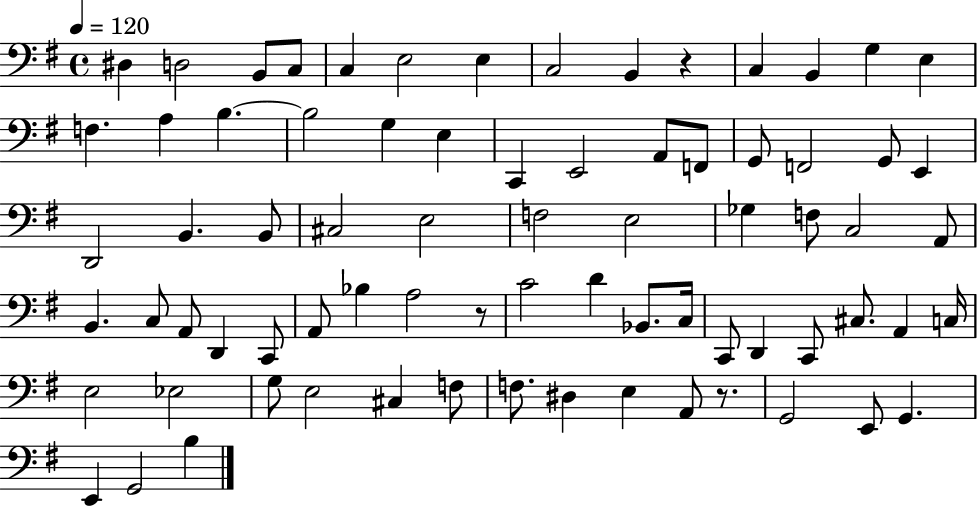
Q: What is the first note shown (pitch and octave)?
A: D#3